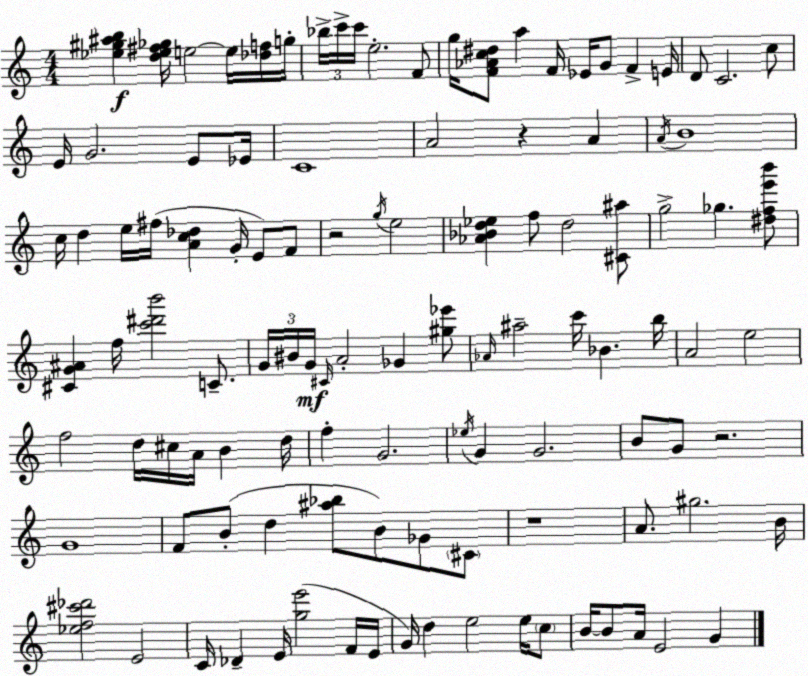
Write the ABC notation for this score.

X:1
T:
M:4/4
L:1/8
K:Am
!f![_e^g^ab]2 [d_e^f_g]/2 =e4- =e/2 [_d=f]/2 .=g/2 | (3!accent!_b/2 !accent!c'/2 c'/2 .e6 F | g/2 [F_Ac^d] =a2 F/2 _E/2 G !accent!F2 =E/2 | D C6 c |
E/2 G6 E _E/2 | C8 | A4 z2 A2 | {/A/2} B8 |
c/2 d2 e/2 (^f/2 [Ac_d]2 .G/2 E) =F | z4 {/g/2} e4 | [_A_Bd_e]2 f d4 [^C^a] | !accent!g4 _g3 [^dfe'b'] |
[^CG^A]2 f/2 [=c'^d'b']4 !tenuto!=C3/2 | (3G/2 ^B/2 !mf!G/2 {^C/2} .A4 _G2 [^g_e'] | {_A/2} !tenuto!^a4 c'/2 _B3 =b/2 | A4 e4 |
f4 d/2 ^c/2 A/2 B2 d/2 | .f2 G6 | {/_e/2} G2 G6 | B G z6 |
G8 | F (.B d2 [^a_b] =B) _G ^C | z8 | A3/2 ^g6 B/2 |
[_ef^c'_d']4 =E4 | C/2 !tenuto!_D2 E/2 ([ge']4 F/2 E/2 | G/2) d2 e4 e/2 c | B/2- B A/2 E4 G2 |]